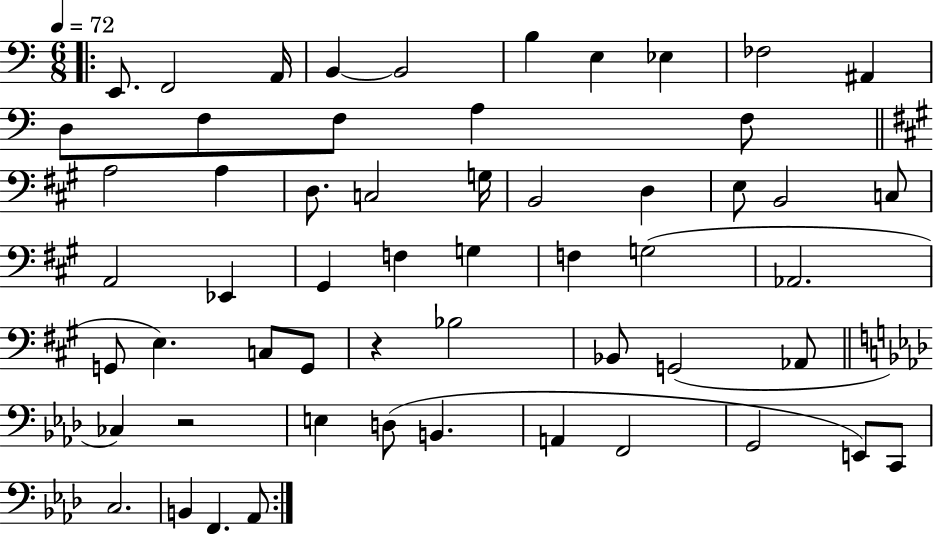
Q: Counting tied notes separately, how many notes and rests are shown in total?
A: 56